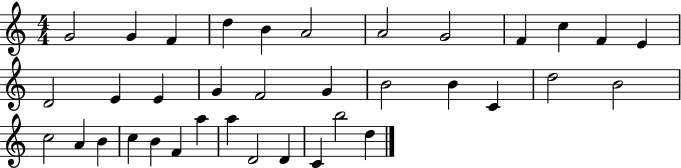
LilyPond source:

{
  \clef treble
  \numericTimeSignature
  \time 4/4
  \key c \major
  g'2 g'4 f'4 | d''4 b'4 a'2 | a'2 g'2 | f'4 c''4 f'4 e'4 | \break d'2 e'4 e'4 | g'4 f'2 g'4 | b'2 b'4 c'4 | d''2 b'2 | \break c''2 a'4 b'4 | c''4 b'4 f'4 a''4 | a''4 d'2 d'4 | c'4 b''2 d''4 | \break \bar "|."
}